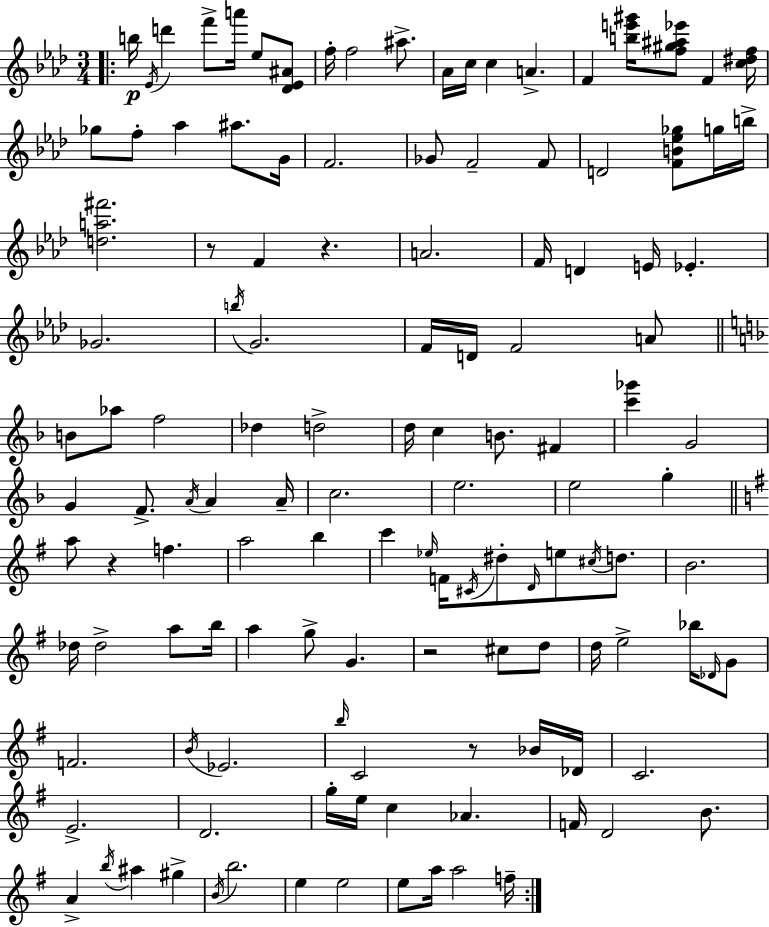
{
  \clef treble
  \numericTimeSignature
  \time 3/4
  \key aes \major
  \repeat volta 2 { \bar ".|:" b''16\p \acciaccatura { ees'16 } d'''4 f'''8-> a'''16 ees''8 <des' ees' ais'>8 | f''16-. f''2 ais''8.-> | aes'16 c''16 c''4 a'4.-> | f'4 <b'' e''' gis'''>16 <f'' gis'' ais'' ees'''>8 f'4 <c'' dis'' f''>16 | \break ges''8 f''8-. aes''4 ais''8. g'16 | f'2. | ges'8 f'2-- f'8 | d'2 <f' b' ees'' ges''>8 g''16 b''16-> | \break <d'' a'' fis'''>2. | r8 f'4 r4. | a'2. | f'16 d'4 e'16 ees'4.-. | \break ges'2. | \acciaccatura { b''16 } g'2. | f'16 d'16 f'2 a'8 | \bar "||" \break \key d \minor b'8 aes''8 f''2 | des''4 d''2-> | d''16 c''4 b'8. fis'4 | <c''' ges'''>4 g'2 | \break g'4 f'8.-> \acciaccatura { a'16 } a'4 a'16-- | c''2. | e''2. | e''2 g''4-. | \break \bar "||" \break \key g \major a''8 r4 f''4. | a''2 b''4 | c'''4 \grace { ees''16 } f'16 \acciaccatura { cis'16 } dis''8-. \grace { d'16 } e''8 \acciaccatura { cis''16 } d''8. | b'2. | \break des''16 des''2-> a''8 b''16 | a''4 g''8-> g'4. | r2 cis''8 d''8 | d''16 e''2-> bes''16 \grace { des'16 } g'8 | \break f'2. | \acciaccatura { b'16 } ees'2. | \grace { b''16 } c'2 r8 bes'16 des'16 | c'2. | \break e'2.-> | d'2. | g''16-. e''16 c''4 aes'4. | f'16 d'2 b'8. | \break a'4-> \acciaccatura { b''16 } ais''4 gis''4-> | \acciaccatura { b'16 } b''2. | e''4 e''2 | e''8 a''16 a''2 f''16-- | \break }
}